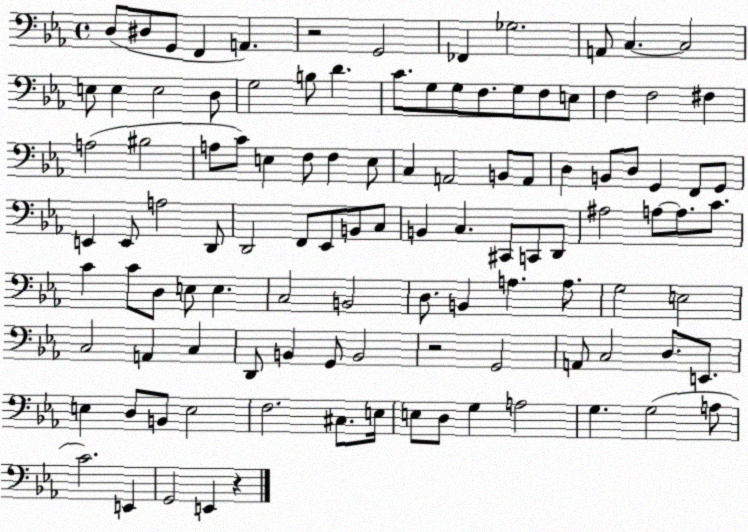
X:1
T:
M:C
L:1/8
K:Eb clef=bass
(D, ^D, G,, F,,2 =A,,3) | z4 G,,4 | _F,,2 _G,6 | =A,, C,3- C,4 |
=E, =E,2 =E,4 D, | G,4 =B, D3 | C3/2 G, G, F,3/2 G, F, =E, | F,2 F,4 ^F,2 |
(=A,4 ^B,4 | =A, C) =E,2 F, F,2 =E, | C,2 =A,,4 =B,, =A,, | D,2 =B,, D, G,,2 F,, G,, |
=E,,2 =E,, =A,4 D,, | D,,4 F,, E,, =B,, C, | =B,,2 C,3 ^C,, =C,, D,, | ^A,4 =A,- =A,3/2 C3/2 |
C2 C D, =E, =E,3 | C,4 =B,,4 | D,3/2 =B,,2 =A,3 =A,3/2 | G,4 =E,4 |
C,4 =A,,2 C,2 | D,, =B,,2 G,, =B,,4 | z4 G,,4 | =A,, C,4 D,3/2 =E,,3/2 |
=E,2 D, =B,, =E,4 | F,6 ^C,3/2 =E,/2 | =E, D, G,2 =A,4 | G,3 (G,4 =A, |
C6) =E,,2 | G,,4 =E,,2 z2 |]